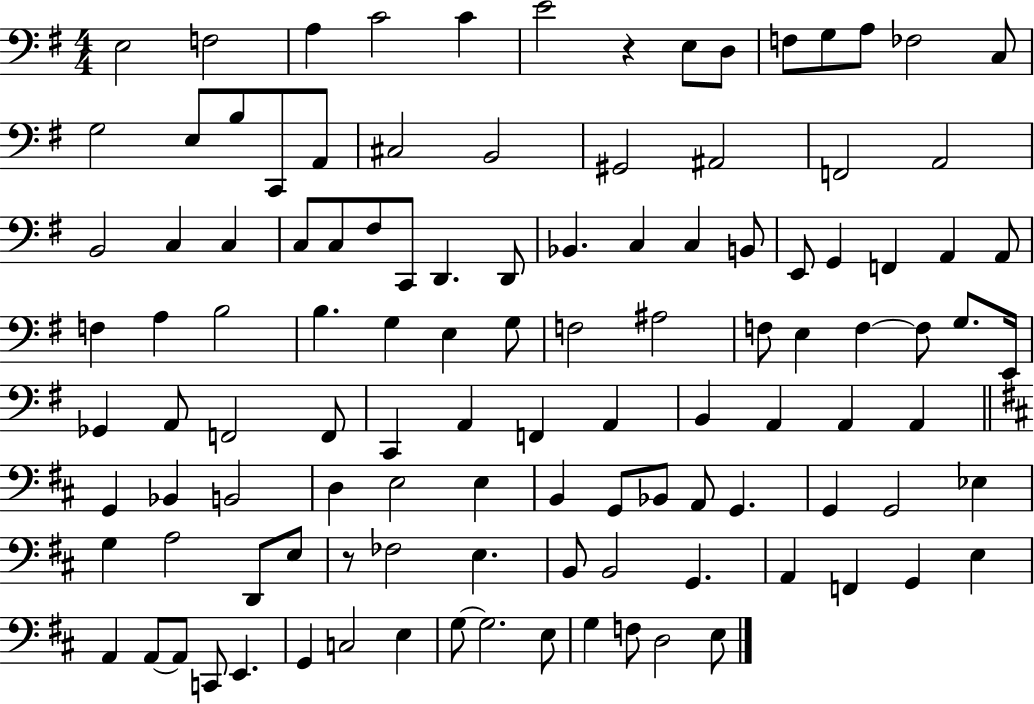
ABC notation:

X:1
T:
M:4/4
L:1/8
K:G clef=bass
E,4 =F,4 | A,2 C4 C2 | E4 z2 E, D, | =F, G, A, _F,4 C, |
G,4 E, B, C,, A,, | ^C,4 B,,4 | ^G,,4 ^A,,4 | =F,,4 A,,4 |
B,,4 C,2 C,2 | C, C, F, C,, D,,3 D,, | _B,,3 C,2 C,2 =B,, | E,, G,,2 =F,,2 A,,2 A,, |
=F,2 A,2 B,4 | B,3 G,2 E,2 G, | =F,4 ^A,4 | =F, E,2 =F,2- =F, G,3/2 E,,/2 |
_G,,2 A,, =F,,4 =F,, | C,,2 A,,2 =F,,2 A,,2 | B,,2 A,,2 A,,2 A,,2 ||
K:D clef=bass
G,,2 _B,,2 =B,,4 | D,2 E,4 E,2 | B,,2 G,, _B,, A,, G,,3 | G,,2 G,,4 _E,2 |
G,2 A,4 D,, E, | z _F,4 E,3 | B,, B,,4 G,,3 | A,,2 =F,,2 G,,2 E,2 |
A,,2 A,,- A,, =C,, E,,3 | G,,2 =C,4 E,2 | G,- G,6 E, | G,2 =F, D,4 E, |]